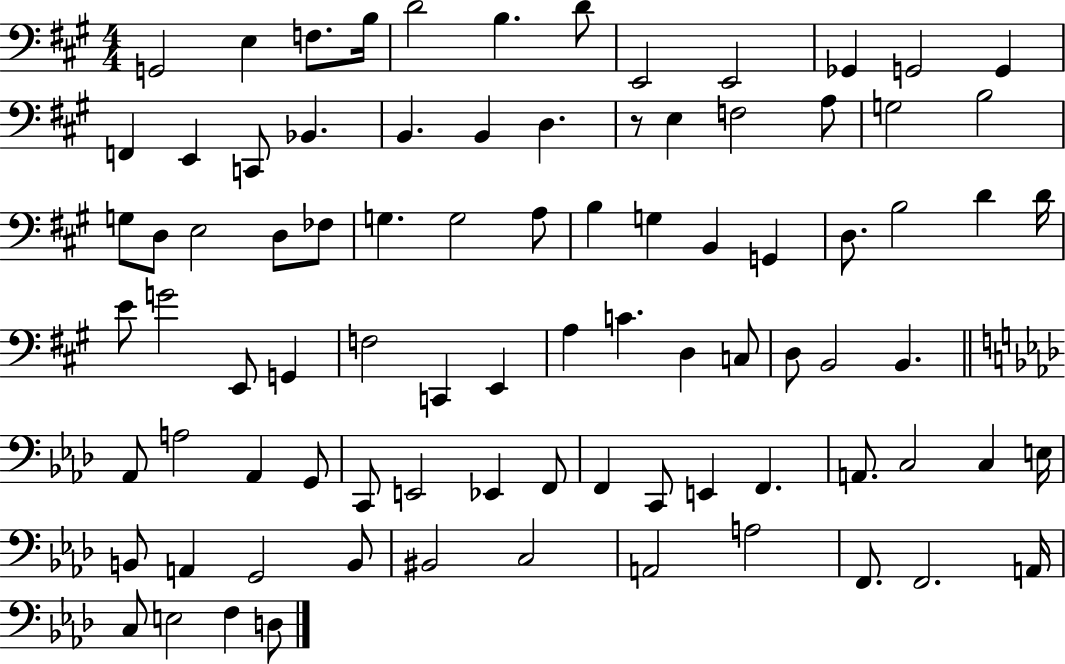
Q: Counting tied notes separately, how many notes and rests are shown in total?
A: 86